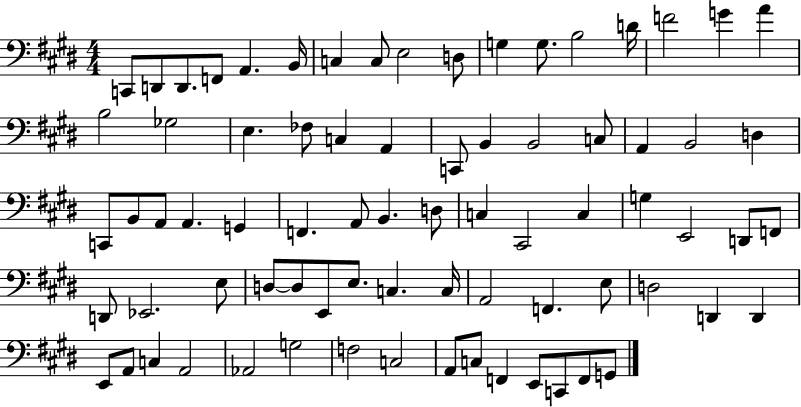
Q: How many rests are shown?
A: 0